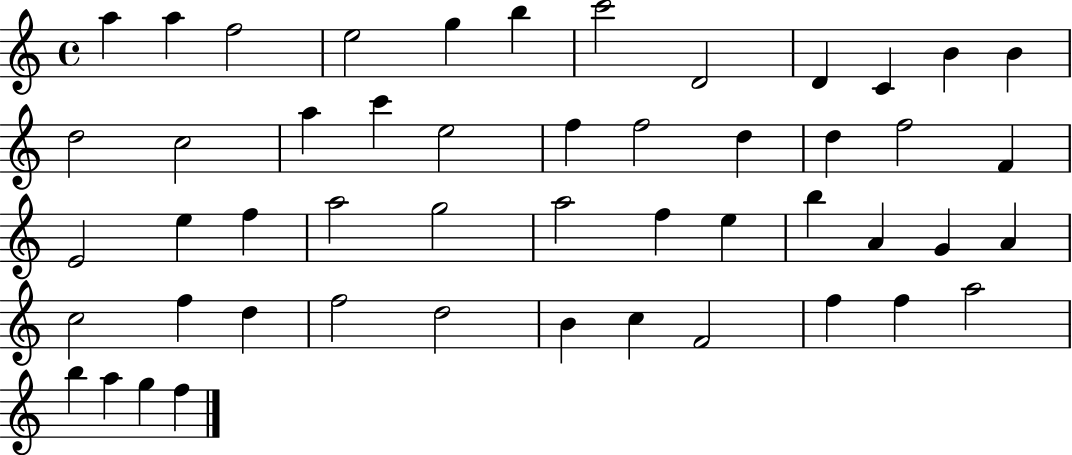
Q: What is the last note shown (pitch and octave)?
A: F5